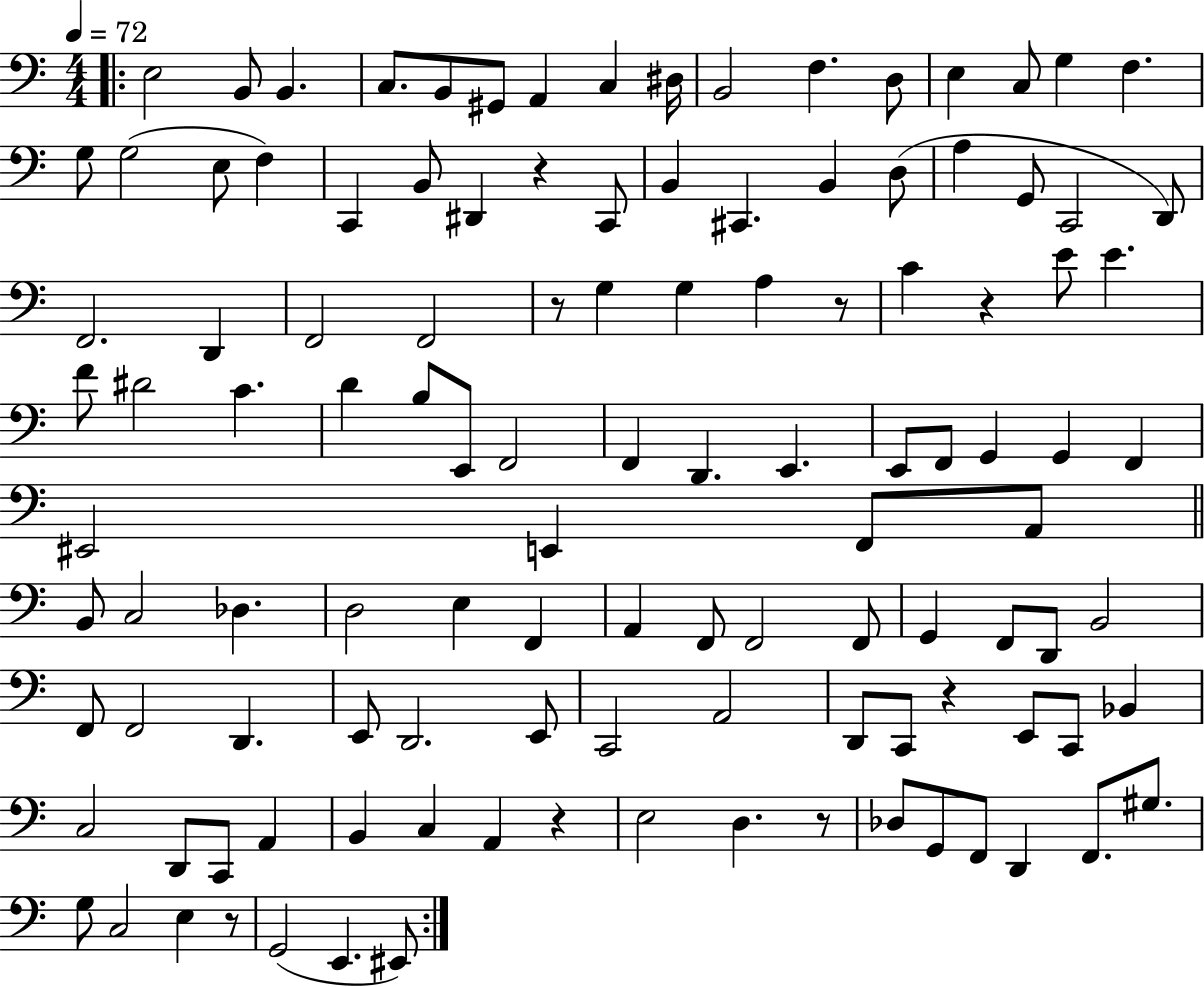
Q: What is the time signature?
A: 4/4